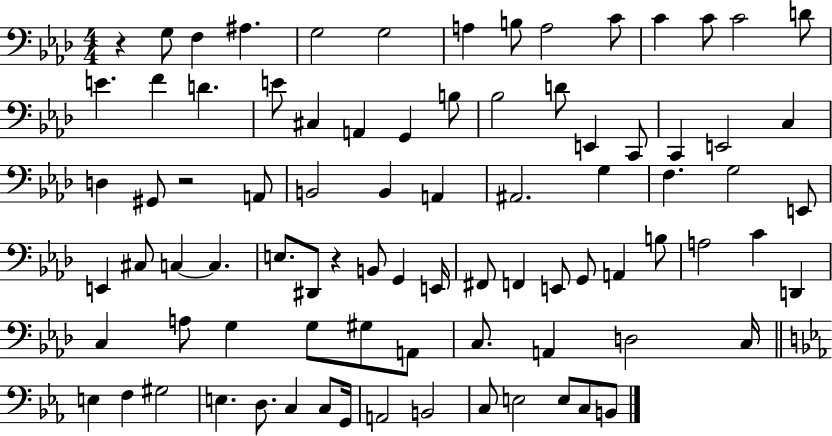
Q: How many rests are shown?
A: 3